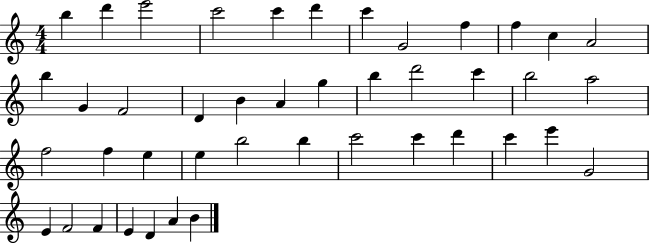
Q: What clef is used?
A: treble